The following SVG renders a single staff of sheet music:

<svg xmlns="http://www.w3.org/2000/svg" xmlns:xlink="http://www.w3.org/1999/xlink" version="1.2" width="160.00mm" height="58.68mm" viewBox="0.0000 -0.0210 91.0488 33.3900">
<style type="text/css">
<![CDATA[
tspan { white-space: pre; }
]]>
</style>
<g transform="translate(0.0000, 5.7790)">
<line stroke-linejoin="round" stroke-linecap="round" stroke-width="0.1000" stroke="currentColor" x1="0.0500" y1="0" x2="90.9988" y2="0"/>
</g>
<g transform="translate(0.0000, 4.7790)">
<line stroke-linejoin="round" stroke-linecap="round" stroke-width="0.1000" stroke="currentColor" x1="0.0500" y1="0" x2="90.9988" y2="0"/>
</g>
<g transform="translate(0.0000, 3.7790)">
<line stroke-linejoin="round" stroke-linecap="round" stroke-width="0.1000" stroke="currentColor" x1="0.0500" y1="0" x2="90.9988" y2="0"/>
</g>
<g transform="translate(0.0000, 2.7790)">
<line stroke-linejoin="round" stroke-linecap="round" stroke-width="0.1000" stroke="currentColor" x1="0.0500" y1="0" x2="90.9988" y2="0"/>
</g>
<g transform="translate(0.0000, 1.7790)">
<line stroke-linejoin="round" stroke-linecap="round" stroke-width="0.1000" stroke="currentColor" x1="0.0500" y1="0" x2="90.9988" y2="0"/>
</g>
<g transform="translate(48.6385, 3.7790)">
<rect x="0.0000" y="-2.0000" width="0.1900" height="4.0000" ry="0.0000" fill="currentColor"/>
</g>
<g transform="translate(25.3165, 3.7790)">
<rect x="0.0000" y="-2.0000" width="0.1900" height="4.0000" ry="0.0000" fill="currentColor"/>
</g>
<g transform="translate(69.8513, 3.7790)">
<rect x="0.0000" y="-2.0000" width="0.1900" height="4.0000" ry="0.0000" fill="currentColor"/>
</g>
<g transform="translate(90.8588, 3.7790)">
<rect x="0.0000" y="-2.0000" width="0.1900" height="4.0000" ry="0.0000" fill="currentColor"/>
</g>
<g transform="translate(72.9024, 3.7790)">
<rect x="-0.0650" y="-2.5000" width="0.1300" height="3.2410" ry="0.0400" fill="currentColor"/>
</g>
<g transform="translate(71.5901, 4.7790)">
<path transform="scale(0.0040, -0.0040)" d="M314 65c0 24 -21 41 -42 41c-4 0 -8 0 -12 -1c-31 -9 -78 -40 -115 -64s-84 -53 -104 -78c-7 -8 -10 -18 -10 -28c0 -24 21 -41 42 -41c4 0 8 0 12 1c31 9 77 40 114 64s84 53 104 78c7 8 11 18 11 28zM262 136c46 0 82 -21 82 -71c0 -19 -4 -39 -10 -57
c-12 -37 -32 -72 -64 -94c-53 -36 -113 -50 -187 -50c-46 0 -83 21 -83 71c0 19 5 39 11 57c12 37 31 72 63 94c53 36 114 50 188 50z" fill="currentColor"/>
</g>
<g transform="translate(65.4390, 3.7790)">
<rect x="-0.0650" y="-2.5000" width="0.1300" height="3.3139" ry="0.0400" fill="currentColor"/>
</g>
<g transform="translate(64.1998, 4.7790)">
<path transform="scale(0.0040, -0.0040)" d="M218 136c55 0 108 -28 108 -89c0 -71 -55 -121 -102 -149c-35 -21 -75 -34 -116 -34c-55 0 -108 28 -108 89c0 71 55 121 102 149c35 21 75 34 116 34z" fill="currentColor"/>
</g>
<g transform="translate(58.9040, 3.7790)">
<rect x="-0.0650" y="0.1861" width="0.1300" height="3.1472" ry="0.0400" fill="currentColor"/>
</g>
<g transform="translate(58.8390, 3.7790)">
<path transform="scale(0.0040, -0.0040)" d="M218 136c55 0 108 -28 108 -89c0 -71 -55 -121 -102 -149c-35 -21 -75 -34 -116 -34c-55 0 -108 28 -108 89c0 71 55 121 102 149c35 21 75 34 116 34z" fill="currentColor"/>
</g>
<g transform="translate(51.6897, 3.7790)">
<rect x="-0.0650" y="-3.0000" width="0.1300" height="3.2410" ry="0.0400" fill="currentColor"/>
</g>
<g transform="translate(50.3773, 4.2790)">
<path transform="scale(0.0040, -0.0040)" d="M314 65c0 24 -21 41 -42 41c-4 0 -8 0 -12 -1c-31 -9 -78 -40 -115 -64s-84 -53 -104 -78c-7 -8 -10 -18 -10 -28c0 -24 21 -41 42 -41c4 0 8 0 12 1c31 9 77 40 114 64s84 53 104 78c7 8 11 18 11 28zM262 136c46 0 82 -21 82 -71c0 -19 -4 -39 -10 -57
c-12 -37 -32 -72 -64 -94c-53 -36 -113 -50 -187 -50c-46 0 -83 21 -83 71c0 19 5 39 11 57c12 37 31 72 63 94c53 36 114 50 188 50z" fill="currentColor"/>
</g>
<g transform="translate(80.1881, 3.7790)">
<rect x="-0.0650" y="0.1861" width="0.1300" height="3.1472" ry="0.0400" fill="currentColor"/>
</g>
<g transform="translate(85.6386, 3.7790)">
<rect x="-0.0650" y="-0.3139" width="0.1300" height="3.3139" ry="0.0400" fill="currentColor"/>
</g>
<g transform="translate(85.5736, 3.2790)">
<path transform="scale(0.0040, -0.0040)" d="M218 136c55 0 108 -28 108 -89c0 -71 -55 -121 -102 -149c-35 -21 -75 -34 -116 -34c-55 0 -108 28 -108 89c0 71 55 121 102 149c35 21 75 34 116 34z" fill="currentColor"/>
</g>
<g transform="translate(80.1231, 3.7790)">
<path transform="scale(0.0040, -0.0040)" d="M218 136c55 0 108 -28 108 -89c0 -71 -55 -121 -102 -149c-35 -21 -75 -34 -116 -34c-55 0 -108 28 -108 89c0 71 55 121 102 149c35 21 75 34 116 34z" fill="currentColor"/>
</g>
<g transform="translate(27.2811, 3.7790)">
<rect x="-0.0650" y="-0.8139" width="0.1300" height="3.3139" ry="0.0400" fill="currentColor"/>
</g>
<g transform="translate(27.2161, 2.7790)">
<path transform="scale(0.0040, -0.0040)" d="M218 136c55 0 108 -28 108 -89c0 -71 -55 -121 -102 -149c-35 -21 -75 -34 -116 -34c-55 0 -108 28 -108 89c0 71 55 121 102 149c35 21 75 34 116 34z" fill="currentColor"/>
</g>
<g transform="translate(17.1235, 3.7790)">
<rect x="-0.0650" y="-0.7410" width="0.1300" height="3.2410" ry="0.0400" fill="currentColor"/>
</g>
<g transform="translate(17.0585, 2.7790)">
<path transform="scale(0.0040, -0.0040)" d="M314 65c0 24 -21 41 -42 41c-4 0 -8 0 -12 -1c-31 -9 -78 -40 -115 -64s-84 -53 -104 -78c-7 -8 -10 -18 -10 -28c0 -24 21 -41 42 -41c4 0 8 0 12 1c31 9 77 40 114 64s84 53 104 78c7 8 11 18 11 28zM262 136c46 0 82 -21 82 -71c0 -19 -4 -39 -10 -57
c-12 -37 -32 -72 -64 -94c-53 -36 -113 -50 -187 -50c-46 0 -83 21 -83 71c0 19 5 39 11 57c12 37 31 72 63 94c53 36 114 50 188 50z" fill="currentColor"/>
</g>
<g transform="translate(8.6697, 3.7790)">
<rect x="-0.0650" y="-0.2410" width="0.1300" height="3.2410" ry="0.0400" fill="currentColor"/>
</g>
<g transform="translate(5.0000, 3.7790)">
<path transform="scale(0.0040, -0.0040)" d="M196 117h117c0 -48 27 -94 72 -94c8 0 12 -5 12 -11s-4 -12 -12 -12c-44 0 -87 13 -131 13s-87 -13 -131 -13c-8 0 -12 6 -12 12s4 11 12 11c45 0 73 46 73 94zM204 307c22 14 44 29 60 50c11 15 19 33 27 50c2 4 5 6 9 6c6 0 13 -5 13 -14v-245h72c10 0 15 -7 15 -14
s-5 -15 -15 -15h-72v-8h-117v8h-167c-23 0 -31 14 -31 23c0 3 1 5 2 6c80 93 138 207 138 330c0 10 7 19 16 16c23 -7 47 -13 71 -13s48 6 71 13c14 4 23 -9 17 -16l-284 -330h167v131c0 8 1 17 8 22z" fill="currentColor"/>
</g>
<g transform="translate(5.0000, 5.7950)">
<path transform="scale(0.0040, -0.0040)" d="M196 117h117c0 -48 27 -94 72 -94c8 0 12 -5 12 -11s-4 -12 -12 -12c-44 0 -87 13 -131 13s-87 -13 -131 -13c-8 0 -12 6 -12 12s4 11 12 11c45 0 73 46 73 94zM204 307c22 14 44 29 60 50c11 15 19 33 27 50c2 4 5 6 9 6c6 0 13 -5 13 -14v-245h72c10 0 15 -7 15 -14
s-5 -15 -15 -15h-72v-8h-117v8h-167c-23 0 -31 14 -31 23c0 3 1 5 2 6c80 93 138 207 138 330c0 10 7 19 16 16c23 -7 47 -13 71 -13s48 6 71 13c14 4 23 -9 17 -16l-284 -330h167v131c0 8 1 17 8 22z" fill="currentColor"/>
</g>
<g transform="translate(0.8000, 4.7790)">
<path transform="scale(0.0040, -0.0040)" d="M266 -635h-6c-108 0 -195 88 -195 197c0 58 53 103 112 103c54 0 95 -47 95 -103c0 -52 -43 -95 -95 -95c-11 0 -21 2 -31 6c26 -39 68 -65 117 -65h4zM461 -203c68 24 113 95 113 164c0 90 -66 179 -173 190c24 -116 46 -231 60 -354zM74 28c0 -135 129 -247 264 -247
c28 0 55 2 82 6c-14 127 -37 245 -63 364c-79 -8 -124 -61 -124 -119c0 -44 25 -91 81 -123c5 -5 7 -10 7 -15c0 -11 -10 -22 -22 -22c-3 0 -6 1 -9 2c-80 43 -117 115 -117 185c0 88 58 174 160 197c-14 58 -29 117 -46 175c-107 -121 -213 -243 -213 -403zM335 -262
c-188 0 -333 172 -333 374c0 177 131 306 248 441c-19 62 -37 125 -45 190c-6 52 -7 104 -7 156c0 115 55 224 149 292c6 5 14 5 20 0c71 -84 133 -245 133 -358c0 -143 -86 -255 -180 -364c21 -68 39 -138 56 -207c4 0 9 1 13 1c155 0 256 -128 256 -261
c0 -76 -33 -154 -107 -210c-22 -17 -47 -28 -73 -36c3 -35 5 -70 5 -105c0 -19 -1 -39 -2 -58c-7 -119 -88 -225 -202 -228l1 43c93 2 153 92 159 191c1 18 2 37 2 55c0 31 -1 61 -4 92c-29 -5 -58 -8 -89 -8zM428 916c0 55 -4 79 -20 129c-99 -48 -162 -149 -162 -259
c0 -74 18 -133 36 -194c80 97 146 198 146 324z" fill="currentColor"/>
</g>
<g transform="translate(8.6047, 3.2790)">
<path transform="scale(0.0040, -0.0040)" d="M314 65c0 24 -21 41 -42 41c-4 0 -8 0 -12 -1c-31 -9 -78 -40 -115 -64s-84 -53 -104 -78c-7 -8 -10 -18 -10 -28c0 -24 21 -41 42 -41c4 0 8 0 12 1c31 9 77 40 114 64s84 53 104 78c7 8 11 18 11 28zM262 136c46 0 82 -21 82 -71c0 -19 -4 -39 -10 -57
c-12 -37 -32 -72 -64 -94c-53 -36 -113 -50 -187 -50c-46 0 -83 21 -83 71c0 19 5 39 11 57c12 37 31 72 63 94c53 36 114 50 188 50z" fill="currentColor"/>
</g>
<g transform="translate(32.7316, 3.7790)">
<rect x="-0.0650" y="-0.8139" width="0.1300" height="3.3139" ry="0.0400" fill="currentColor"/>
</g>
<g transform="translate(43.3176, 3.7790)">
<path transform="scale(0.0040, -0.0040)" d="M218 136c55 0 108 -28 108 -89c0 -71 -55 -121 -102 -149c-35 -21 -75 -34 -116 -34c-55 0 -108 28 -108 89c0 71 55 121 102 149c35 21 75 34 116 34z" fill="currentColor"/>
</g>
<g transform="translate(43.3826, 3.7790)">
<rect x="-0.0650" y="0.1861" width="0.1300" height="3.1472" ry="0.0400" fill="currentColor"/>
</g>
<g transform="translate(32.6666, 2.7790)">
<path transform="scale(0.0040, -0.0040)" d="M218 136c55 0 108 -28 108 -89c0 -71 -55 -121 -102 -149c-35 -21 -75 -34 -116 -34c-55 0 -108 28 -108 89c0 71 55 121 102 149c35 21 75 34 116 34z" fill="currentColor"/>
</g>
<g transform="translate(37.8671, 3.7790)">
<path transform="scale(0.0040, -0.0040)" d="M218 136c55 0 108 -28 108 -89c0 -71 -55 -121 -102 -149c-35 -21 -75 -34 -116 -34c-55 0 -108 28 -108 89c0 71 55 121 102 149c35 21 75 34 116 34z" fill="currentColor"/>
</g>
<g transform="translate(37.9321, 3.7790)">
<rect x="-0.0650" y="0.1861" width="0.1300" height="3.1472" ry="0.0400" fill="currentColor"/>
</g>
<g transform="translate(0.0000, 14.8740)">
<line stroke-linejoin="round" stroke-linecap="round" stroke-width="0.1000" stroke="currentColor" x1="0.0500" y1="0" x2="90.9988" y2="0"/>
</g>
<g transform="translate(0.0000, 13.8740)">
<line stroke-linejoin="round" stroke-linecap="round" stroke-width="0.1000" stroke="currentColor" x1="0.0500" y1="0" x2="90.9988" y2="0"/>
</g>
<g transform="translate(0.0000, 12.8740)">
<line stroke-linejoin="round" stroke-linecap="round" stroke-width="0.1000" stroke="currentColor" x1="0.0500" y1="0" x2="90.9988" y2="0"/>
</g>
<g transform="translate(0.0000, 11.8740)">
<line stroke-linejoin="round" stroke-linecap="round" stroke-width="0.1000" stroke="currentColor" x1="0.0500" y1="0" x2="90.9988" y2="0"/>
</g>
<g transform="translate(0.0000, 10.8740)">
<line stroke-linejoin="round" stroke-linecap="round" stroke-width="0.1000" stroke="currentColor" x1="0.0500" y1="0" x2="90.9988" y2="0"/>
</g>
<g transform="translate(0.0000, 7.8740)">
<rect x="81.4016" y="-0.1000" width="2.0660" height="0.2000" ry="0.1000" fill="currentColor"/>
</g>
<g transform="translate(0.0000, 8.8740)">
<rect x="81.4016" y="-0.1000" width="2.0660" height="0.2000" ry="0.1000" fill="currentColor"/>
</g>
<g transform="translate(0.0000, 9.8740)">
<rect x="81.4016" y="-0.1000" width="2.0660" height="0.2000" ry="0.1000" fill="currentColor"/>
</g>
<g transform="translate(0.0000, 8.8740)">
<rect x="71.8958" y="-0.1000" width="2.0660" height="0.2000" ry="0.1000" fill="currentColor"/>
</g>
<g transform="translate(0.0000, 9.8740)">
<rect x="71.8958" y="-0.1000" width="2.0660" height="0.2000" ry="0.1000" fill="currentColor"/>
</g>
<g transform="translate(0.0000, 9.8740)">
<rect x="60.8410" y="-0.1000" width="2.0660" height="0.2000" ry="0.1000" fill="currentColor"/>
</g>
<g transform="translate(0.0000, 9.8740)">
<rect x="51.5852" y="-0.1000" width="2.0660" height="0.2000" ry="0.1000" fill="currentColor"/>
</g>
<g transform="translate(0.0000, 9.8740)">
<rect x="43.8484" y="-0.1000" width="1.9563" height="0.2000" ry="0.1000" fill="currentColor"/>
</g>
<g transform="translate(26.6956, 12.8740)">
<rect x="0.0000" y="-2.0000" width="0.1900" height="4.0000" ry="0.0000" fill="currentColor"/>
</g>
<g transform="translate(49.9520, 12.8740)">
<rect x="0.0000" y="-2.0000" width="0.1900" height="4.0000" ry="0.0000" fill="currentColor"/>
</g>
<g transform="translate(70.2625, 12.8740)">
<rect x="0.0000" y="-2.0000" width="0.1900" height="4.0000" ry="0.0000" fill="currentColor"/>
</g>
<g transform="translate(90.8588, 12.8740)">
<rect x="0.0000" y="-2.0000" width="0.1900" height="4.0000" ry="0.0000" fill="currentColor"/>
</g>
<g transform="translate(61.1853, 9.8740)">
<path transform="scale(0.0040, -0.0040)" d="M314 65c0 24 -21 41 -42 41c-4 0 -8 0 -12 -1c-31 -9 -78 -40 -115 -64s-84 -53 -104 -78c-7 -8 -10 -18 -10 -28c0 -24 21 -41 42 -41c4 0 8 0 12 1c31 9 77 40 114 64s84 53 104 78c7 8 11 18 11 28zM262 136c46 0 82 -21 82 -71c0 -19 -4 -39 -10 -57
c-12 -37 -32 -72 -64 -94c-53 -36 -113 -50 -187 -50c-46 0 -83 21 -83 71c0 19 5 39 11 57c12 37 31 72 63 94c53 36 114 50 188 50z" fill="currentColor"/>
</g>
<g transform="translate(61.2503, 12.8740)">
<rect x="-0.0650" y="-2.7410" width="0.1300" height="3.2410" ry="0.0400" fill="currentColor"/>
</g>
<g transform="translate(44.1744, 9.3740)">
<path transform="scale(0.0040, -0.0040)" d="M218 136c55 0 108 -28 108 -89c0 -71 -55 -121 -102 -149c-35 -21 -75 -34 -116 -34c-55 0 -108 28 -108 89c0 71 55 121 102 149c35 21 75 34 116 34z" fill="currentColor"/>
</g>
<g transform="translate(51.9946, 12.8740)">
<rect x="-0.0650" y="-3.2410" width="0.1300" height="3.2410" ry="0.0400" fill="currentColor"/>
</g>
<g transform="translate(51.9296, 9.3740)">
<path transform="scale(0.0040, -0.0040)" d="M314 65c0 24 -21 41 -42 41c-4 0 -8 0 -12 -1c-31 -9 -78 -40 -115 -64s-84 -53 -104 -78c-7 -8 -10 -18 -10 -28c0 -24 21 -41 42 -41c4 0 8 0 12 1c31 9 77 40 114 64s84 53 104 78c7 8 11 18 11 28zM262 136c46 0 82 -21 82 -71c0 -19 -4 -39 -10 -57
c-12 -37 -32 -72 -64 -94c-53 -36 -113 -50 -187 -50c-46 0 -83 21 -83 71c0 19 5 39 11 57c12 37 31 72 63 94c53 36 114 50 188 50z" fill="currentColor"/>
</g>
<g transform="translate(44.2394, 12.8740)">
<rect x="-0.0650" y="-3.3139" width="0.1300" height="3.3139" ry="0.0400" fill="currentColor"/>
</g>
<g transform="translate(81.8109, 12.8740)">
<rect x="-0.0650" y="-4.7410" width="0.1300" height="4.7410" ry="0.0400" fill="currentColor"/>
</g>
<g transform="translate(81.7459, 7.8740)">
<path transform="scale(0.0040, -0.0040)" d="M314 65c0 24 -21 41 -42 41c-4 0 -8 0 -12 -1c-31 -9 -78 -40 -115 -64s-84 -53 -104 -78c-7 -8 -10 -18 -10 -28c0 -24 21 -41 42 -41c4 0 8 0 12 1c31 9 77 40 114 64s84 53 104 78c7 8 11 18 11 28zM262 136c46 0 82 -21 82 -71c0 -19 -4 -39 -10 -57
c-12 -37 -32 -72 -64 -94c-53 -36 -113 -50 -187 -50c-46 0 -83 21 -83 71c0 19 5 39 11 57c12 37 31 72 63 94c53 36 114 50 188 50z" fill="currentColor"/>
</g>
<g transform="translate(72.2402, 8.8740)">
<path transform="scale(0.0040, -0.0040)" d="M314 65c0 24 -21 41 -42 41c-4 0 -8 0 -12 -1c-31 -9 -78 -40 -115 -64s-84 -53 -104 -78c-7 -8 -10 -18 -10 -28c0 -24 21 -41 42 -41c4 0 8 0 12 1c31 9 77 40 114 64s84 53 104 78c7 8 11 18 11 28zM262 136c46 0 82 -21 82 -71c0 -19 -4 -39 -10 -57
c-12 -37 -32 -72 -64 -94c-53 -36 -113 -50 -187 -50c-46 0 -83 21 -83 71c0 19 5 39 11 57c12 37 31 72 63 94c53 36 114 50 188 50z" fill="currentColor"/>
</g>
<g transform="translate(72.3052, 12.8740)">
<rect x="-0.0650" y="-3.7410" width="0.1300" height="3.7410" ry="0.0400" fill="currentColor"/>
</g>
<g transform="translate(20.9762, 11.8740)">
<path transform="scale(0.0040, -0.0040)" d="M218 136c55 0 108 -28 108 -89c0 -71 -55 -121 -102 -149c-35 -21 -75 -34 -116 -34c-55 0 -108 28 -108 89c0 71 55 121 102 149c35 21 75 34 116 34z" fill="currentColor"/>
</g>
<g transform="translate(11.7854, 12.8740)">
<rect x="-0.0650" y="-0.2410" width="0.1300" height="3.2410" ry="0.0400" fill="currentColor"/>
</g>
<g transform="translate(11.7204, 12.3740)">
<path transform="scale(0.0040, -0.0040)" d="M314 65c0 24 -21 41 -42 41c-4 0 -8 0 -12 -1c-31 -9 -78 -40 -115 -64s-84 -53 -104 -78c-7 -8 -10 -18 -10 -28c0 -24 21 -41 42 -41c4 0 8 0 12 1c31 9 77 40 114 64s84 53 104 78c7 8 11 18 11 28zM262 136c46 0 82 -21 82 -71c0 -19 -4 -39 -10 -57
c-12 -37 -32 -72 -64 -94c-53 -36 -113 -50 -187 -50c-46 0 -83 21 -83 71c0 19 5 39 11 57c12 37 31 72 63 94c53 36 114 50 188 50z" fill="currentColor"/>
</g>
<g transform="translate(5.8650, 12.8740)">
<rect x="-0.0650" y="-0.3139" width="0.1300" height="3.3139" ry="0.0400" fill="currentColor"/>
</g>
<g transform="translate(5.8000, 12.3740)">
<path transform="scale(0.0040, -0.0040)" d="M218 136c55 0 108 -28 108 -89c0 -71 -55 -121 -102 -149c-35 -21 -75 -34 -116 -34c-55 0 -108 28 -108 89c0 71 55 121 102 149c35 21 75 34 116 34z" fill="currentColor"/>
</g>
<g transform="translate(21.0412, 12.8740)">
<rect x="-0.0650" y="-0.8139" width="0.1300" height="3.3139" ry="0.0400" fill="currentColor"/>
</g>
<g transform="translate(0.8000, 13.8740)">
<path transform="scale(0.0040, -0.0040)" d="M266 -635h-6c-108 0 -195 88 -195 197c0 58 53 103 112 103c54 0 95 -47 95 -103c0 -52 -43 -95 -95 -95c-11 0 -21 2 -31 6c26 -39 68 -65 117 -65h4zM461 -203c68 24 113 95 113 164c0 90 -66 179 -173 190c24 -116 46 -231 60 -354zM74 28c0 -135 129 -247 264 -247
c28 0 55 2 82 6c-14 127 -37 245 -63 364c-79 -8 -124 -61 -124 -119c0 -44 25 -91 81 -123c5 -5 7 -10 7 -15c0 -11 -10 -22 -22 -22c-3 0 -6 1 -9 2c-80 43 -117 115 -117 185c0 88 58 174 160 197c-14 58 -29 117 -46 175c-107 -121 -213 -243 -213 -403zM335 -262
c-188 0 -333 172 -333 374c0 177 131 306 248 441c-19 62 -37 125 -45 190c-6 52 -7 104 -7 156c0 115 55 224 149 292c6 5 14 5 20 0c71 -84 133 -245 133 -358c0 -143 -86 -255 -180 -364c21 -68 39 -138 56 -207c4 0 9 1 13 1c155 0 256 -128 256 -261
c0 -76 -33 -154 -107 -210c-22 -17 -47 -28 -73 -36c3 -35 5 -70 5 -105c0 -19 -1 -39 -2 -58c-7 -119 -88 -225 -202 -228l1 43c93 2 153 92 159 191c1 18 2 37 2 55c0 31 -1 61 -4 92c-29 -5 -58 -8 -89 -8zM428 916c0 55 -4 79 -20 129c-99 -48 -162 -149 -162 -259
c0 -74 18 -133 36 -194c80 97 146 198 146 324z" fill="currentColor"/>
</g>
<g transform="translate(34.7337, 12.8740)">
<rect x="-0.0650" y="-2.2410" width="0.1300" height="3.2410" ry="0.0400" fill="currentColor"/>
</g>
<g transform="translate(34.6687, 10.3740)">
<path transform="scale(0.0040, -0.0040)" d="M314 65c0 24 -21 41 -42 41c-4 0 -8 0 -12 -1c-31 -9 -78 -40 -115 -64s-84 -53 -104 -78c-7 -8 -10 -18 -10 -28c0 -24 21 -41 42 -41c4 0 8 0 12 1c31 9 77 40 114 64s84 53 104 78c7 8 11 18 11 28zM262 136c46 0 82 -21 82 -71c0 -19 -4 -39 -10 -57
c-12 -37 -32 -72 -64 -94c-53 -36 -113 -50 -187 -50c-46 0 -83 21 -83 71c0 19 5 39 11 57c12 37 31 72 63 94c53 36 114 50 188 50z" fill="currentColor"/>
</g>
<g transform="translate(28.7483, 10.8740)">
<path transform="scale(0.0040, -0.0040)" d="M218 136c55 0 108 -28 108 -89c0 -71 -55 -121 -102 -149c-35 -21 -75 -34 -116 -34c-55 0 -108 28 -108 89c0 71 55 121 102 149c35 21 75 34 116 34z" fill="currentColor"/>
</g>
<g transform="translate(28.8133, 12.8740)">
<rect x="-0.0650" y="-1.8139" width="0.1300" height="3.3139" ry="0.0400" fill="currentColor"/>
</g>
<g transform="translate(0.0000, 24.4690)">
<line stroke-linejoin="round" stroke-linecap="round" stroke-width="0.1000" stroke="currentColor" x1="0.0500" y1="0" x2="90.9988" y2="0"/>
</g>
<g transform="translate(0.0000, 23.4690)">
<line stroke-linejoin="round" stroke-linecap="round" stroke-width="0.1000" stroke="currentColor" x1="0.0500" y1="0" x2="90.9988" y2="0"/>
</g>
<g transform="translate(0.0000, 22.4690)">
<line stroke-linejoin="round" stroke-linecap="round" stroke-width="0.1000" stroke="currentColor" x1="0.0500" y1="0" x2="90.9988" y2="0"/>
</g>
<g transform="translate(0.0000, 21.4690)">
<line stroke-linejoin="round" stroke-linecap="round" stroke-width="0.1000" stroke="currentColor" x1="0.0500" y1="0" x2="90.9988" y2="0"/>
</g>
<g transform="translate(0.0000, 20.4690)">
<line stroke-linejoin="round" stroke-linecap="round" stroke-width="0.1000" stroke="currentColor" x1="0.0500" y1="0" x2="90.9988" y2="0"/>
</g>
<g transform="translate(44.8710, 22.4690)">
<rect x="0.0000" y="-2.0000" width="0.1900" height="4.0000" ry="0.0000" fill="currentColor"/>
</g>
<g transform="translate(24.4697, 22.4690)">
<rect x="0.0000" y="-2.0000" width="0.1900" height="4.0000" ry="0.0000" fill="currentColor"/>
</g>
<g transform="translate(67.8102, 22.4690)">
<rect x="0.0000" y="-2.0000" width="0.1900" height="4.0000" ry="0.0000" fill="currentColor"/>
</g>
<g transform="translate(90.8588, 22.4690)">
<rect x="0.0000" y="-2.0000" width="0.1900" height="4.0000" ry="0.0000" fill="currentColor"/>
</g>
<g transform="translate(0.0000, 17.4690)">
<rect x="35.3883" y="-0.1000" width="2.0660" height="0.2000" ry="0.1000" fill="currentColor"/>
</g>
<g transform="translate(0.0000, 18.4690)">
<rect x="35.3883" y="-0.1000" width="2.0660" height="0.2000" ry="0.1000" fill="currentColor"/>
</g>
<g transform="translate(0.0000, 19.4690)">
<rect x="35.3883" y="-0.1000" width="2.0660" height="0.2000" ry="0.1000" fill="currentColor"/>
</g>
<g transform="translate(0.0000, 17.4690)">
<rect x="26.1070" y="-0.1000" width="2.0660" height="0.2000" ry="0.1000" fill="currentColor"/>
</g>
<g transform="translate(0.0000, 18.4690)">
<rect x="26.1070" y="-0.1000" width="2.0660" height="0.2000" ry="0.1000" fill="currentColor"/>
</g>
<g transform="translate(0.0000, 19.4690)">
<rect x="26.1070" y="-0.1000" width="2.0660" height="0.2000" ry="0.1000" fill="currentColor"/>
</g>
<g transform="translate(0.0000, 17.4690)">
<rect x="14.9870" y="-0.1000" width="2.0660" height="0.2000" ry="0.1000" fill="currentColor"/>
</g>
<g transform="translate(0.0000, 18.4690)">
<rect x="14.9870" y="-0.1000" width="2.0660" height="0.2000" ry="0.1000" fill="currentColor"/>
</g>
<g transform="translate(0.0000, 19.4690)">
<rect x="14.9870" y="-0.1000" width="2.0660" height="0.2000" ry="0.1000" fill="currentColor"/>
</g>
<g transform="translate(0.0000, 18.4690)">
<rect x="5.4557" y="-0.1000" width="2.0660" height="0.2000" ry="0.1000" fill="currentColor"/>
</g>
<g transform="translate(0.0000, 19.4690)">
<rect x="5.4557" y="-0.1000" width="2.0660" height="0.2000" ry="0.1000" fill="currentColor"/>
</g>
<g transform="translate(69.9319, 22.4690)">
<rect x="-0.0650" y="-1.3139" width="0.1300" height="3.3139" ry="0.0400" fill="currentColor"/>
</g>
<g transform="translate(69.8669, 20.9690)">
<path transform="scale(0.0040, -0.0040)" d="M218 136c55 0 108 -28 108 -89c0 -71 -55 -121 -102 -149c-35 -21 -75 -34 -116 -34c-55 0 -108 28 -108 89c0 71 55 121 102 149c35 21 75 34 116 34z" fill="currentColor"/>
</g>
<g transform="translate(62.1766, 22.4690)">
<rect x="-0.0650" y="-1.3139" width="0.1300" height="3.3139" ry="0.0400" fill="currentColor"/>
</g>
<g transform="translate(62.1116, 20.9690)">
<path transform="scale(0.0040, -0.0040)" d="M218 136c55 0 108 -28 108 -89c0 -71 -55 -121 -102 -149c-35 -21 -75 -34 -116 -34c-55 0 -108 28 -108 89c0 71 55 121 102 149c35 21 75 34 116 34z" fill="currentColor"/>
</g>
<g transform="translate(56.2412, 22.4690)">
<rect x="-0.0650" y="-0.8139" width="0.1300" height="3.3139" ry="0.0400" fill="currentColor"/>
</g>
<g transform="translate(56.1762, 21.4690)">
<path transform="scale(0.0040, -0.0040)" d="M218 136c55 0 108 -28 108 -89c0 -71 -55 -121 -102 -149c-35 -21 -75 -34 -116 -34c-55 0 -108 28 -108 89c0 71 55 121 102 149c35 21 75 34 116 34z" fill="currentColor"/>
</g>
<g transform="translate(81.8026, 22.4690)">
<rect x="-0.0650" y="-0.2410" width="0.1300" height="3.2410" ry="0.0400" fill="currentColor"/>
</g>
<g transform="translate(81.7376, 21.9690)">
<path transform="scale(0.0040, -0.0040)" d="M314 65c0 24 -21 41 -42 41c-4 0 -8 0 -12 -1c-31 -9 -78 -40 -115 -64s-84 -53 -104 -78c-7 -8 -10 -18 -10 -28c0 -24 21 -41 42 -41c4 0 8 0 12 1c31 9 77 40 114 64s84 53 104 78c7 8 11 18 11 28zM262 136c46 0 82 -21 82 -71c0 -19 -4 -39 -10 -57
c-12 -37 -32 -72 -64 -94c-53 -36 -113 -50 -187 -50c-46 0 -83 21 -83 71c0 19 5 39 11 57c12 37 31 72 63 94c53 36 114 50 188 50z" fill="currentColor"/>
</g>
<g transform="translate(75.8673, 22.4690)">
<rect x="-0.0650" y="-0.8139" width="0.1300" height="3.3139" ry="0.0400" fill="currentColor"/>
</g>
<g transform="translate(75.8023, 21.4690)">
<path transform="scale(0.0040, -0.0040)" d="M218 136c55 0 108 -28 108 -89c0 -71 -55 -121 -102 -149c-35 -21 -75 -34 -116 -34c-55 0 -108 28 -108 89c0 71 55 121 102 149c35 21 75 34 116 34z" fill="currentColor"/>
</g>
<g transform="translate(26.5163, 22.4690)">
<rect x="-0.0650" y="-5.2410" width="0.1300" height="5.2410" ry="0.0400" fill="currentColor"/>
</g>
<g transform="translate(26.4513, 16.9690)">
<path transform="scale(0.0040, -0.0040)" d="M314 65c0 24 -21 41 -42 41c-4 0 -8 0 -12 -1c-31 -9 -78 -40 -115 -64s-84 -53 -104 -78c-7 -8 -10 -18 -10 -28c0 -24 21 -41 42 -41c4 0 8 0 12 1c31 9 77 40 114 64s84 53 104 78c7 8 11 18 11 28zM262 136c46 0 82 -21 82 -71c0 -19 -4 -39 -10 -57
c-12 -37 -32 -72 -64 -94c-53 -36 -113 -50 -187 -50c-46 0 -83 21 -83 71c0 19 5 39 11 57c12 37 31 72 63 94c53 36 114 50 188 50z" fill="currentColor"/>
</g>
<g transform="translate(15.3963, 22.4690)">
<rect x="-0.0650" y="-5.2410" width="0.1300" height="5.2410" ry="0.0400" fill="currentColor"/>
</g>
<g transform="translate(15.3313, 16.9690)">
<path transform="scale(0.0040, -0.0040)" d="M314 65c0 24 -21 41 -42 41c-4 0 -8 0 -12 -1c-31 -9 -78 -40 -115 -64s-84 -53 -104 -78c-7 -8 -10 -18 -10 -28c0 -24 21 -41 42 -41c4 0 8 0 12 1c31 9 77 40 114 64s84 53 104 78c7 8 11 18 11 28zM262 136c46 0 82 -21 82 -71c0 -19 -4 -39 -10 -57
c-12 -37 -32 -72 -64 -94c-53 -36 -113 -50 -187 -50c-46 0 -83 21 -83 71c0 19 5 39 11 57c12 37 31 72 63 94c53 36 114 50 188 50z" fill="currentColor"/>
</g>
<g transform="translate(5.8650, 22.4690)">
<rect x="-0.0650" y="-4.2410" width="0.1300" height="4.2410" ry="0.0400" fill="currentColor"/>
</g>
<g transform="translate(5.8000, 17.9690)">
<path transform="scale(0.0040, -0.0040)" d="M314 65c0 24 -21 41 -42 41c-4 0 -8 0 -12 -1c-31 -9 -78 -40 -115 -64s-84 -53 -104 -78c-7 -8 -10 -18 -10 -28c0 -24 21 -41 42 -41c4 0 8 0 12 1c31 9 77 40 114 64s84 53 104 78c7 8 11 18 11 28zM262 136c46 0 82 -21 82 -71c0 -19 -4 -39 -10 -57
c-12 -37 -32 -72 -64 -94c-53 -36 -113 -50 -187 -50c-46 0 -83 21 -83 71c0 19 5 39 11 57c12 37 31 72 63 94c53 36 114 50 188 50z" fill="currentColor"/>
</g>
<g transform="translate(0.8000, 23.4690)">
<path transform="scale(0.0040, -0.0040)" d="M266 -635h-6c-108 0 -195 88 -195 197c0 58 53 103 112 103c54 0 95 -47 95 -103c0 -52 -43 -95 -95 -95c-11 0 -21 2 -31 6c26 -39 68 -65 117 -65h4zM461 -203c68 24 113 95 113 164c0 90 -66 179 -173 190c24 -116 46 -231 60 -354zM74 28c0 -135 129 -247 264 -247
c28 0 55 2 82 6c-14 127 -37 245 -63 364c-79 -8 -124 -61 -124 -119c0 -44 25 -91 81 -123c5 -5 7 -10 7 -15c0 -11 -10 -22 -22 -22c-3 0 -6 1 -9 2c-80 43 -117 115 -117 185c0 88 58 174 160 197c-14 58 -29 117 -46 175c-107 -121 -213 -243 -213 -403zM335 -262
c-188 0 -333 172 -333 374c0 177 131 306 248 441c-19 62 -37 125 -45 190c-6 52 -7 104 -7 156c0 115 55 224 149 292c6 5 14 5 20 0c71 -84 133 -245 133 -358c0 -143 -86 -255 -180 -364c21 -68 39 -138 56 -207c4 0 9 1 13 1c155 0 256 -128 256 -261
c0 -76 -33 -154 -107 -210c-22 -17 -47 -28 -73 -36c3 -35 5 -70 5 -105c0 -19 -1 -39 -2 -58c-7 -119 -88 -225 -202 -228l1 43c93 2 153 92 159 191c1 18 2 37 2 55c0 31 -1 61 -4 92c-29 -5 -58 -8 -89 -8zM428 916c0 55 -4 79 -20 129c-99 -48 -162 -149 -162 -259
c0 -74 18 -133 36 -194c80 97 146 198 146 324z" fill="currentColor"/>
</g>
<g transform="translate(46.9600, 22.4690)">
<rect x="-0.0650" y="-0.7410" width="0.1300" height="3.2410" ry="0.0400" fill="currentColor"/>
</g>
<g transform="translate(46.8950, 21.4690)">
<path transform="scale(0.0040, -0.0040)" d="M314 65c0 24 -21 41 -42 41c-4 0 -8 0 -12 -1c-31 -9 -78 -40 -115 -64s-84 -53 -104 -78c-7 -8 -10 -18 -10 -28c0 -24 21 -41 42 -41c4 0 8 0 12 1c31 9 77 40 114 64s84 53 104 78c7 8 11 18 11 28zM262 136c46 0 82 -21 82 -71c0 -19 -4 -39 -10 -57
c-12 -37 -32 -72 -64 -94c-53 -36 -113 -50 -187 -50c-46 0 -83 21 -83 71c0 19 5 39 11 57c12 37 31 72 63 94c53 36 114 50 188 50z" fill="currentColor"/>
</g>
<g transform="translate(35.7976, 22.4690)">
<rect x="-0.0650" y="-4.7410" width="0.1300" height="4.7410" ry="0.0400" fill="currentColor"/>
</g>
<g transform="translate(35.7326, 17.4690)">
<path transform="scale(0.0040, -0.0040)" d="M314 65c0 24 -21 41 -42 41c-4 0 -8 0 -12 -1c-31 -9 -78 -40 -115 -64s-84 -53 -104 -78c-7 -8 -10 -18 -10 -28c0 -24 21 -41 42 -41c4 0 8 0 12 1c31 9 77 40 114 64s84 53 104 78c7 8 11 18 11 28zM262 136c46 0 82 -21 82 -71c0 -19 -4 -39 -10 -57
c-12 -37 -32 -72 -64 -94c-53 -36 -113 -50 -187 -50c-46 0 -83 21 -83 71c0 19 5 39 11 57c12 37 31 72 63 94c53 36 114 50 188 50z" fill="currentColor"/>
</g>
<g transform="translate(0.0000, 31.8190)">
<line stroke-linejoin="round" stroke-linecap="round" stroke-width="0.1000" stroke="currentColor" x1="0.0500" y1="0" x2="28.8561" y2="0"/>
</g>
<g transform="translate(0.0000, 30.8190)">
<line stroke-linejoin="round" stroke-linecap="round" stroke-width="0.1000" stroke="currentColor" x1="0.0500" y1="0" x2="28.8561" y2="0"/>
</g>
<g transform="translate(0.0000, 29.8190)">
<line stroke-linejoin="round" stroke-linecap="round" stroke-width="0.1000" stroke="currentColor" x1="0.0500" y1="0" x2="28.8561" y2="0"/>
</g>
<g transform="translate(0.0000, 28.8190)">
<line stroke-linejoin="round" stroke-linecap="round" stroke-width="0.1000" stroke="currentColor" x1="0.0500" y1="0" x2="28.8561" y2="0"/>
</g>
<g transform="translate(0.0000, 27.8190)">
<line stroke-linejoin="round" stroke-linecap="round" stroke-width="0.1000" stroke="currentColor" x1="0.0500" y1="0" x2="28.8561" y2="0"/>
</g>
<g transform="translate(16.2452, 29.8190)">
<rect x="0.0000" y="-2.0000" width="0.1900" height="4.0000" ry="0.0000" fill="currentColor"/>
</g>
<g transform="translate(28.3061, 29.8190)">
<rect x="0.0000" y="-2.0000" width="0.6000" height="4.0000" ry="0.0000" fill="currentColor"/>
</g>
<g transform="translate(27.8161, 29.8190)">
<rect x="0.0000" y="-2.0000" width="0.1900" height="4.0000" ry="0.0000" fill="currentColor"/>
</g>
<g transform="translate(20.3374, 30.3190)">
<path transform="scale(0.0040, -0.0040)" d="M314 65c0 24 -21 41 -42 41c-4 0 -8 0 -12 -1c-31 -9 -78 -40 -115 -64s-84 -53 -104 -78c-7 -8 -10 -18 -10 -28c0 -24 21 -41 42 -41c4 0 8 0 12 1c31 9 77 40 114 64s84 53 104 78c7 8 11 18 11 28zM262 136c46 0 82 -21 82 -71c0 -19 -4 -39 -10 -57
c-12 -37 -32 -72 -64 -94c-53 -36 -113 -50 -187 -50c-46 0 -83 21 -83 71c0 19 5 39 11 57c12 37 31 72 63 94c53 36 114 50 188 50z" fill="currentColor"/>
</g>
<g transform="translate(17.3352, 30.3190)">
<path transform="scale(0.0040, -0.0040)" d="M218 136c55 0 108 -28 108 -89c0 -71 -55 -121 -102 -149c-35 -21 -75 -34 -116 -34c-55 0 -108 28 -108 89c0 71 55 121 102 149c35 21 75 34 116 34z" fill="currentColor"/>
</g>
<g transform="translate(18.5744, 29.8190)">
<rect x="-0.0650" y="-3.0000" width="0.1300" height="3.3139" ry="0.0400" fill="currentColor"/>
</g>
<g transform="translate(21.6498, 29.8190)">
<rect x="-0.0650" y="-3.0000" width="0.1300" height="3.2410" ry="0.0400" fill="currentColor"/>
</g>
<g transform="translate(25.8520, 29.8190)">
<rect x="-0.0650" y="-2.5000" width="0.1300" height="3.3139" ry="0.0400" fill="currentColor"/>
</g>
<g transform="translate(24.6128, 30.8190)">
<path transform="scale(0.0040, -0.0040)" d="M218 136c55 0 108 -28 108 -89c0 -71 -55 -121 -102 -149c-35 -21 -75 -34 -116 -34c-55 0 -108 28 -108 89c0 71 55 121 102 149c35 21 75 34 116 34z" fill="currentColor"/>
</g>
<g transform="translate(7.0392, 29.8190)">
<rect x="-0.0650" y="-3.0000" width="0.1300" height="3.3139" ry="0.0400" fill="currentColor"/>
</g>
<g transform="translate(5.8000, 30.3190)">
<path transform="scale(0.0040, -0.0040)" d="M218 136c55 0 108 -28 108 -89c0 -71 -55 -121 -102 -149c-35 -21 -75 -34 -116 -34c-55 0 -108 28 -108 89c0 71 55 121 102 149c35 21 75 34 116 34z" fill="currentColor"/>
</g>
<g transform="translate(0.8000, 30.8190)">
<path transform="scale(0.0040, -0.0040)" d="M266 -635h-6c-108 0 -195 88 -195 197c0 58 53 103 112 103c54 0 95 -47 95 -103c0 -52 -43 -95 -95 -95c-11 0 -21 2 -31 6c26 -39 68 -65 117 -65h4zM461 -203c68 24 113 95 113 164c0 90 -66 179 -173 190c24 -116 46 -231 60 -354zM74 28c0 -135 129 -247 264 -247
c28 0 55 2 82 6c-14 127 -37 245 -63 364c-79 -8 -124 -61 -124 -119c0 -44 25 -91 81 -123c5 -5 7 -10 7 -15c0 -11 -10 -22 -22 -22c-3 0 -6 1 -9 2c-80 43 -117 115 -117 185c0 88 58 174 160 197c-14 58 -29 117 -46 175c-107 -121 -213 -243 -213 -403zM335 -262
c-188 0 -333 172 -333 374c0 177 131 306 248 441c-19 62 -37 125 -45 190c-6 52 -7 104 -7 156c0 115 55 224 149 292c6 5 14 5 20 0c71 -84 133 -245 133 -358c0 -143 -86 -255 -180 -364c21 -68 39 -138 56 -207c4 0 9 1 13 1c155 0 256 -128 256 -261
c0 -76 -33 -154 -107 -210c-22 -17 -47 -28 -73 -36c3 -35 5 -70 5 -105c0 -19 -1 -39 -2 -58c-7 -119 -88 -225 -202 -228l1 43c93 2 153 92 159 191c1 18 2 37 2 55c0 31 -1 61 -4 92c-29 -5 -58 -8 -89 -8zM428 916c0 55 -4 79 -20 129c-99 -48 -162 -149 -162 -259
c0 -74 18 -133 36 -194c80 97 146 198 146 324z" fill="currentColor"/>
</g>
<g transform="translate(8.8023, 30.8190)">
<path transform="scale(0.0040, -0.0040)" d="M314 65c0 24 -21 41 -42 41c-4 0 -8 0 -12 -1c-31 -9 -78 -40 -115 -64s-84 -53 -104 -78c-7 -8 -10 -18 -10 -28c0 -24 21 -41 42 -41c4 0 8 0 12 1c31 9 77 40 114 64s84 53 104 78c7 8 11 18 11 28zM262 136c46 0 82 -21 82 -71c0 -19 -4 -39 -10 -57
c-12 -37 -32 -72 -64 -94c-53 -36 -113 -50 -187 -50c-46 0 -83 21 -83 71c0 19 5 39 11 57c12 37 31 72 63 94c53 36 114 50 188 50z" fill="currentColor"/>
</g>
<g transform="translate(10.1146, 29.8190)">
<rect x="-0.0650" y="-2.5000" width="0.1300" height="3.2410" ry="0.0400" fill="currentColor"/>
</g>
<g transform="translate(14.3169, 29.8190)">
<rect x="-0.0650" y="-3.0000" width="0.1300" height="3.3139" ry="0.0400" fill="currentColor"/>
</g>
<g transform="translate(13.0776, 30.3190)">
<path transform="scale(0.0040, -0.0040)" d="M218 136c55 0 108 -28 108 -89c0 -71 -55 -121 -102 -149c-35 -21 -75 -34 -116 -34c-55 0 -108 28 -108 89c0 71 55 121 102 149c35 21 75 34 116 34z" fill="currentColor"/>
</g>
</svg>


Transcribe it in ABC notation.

X:1
T:
M:4/4
L:1/8
K:C
c4 d4 | d2 d2 B2 B2 | A4 B2 G2 | G4 B2 c2 |
c2 c4 d2 | f2 g4 b2 | b4 a4 | c'4 e'4 |
d'4 f'4 | f'4 e'4 | d4 d2 e2 | e2 d2 c4 |
A2 G4 A2 | A2 A4 G2 |]